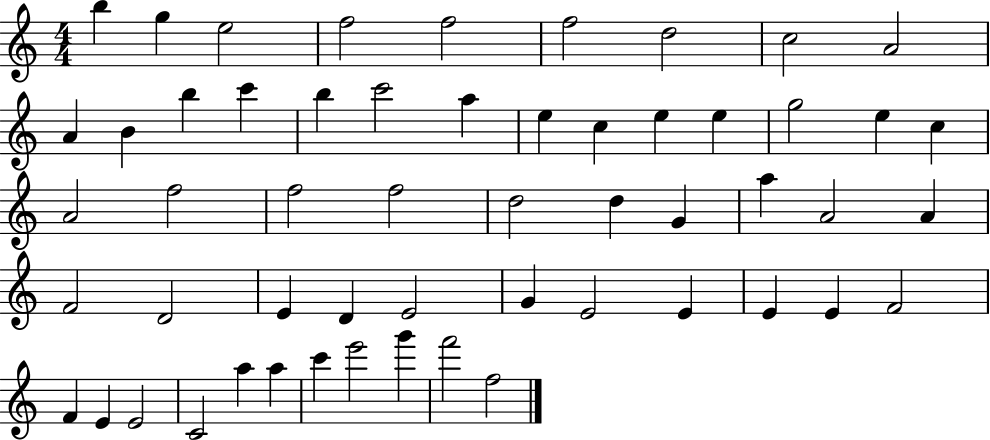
X:1
T:
M:4/4
L:1/8
K:C
b2 g2 e4 | f4 f4 | f4 d4 | c4 A4 |
A2 B2 b2 c'2 | b2 c'4 a2 | e2 c2 e2 e2 | g4 e2 c2 |
A4 f4 | f4 f4 | d4 d2 G2 | a2 A4 A2 |
F4 D4 | E2 D2 E4 | G2 E4 E2 | E2 E2 F4 |
F2 E2 E4 | C4 a2 a2 | c'2 e'4 g'2 | f'4 f4 |]